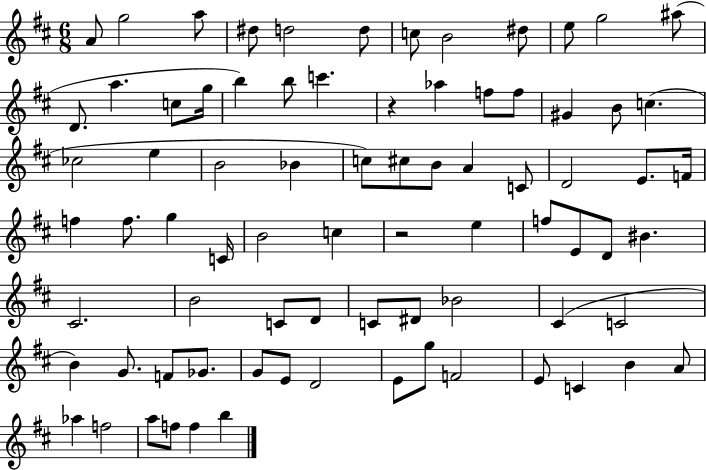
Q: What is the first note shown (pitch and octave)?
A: A4